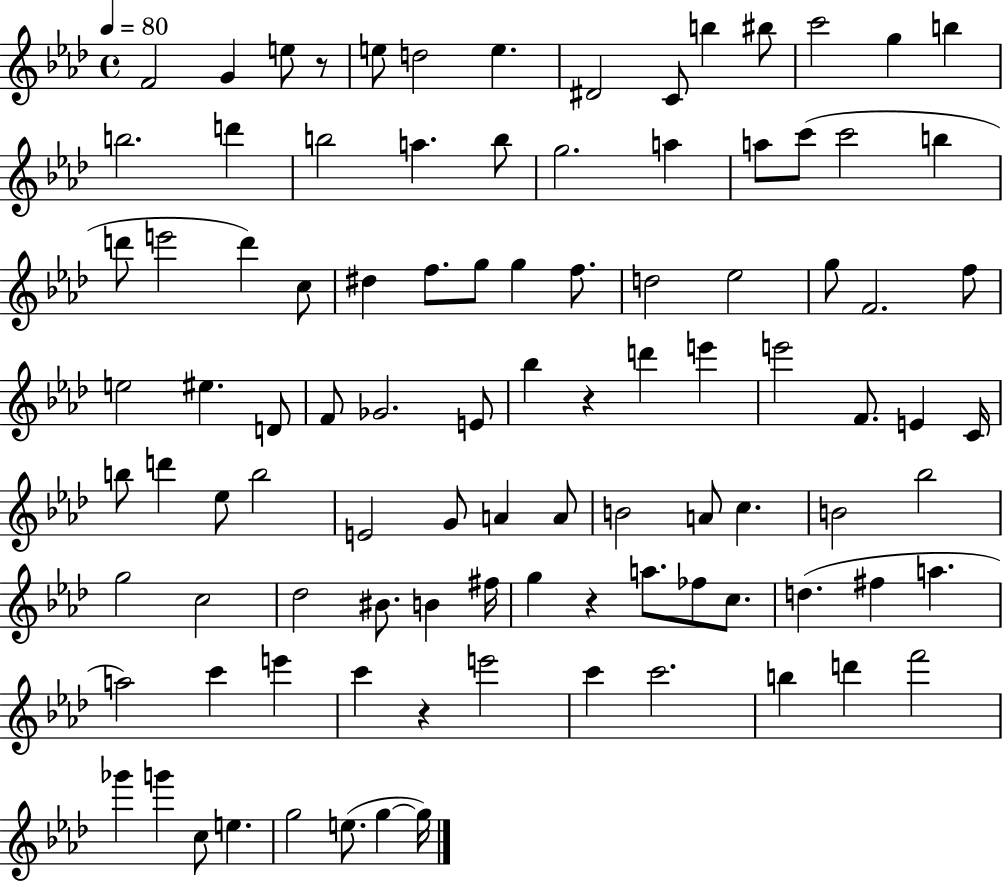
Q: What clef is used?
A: treble